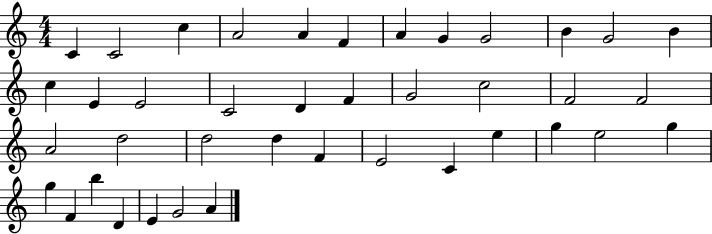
{
  \clef treble
  \numericTimeSignature
  \time 4/4
  \key c \major
  c'4 c'2 c''4 | a'2 a'4 f'4 | a'4 g'4 g'2 | b'4 g'2 b'4 | \break c''4 e'4 e'2 | c'2 d'4 f'4 | g'2 c''2 | f'2 f'2 | \break a'2 d''2 | d''2 d''4 f'4 | e'2 c'4 e''4 | g''4 e''2 g''4 | \break g''4 f'4 b''4 d'4 | e'4 g'2 a'4 | \bar "|."
}